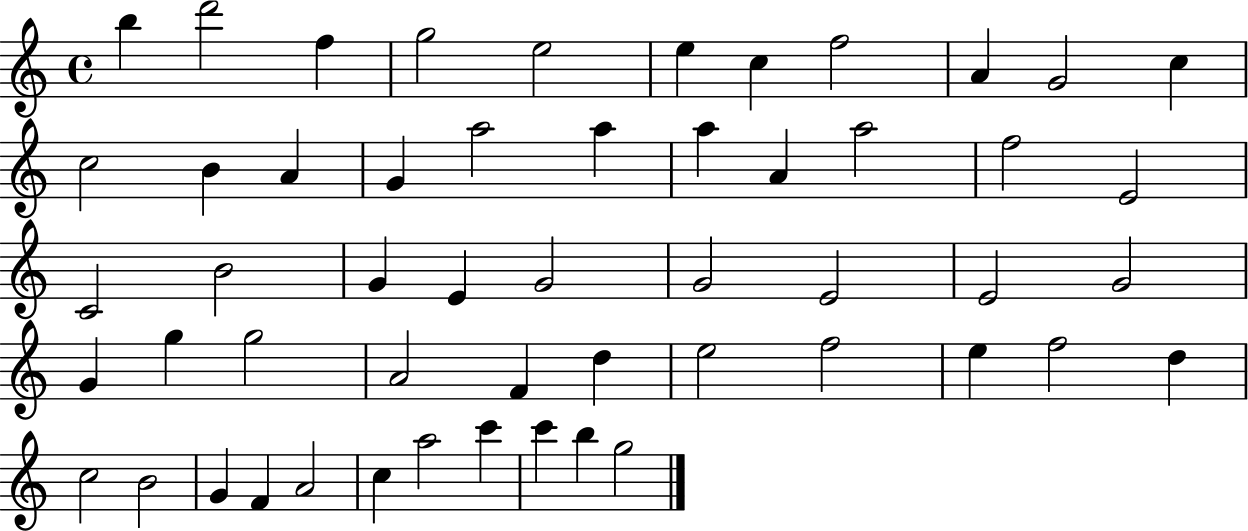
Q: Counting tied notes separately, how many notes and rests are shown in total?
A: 53